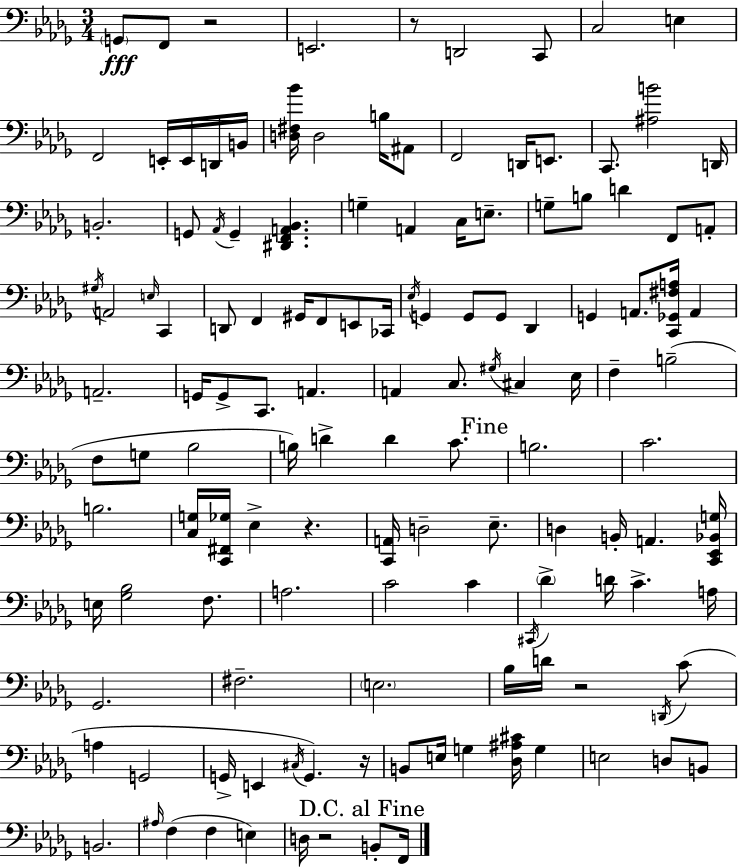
G2/e F2/e R/h E2/h. R/e D2/h C2/e C3/h E3/q F2/h E2/s E2/s D2/s B2/s [D3,F#3,Bb4]/s D3/h B3/s A#2/e F2/h D2/s E2/e. C2/e. [A#3,B4]/h D2/s B2/h. G2/e {Ab2/s} G2/q [D#2,F2,A2,Bb2]/q. G3/q A2/q C3/s E3/e. G3/e B3/e D4/q F2/e A2/e {G#3/s} A2/h {E3/s} C2/q D2/e F2/q G#2/s F2/e E2/e Cb2/s {Eb3/s} G2/q G2/e G2/e Db2/q G2/q A2/e. [C2,Gb2,F#3,A3]/s A2/q A2/h. G2/s G2/e C2/e. A2/q. A2/q C3/e. {G#3/s} C#3/q Eb3/s F3/q B3/h F3/e G3/e Bb3/h B3/s D4/q D4/q C4/e. B3/h. C4/h. B3/h. [C3,G3]/s [C2,F#2,Gb3]/s Eb3/q R/q. [C2,A2]/s D3/h Eb3/e. D3/q B2/s A2/q. [C2,Eb2,Bb2,G3]/s E3/s [Gb3,Bb3]/h F3/e. A3/h. C4/h C4/q {C#2/s} Db4/q D4/s C4/q. A3/s Gb2/h. F#3/h. E3/h. Bb3/s D4/s R/h {D2/s} C4/e A3/q G2/h G2/s E2/q {C#3/s} G2/q. R/s B2/e E3/s G3/q [Db3,A#3,C#4]/s G3/q E3/h D3/e B2/e B2/h. {A#3/s} F3/q F3/q E3/q D3/s R/h B2/e F2/s